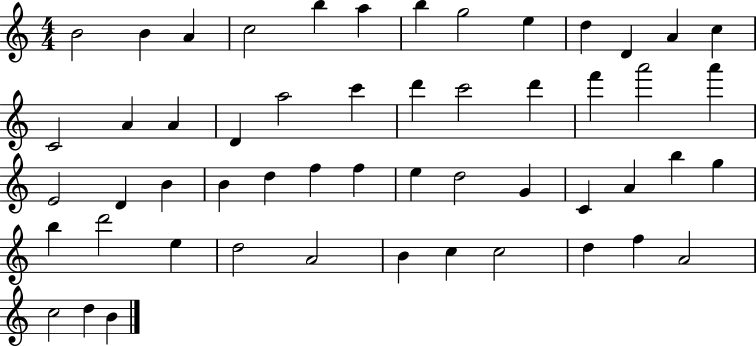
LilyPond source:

{
  \clef treble
  \numericTimeSignature
  \time 4/4
  \key c \major
  b'2 b'4 a'4 | c''2 b''4 a''4 | b''4 g''2 e''4 | d''4 d'4 a'4 c''4 | \break c'2 a'4 a'4 | d'4 a''2 c'''4 | d'''4 c'''2 d'''4 | f'''4 a'''2 a'''4 | \break e'2 d'4 b'4 | b'4 d''4 f''4 f''4 | e''4 d''2 g'4 | c'4 a'4 b''4 g''4 | \break b''4 d'''2 e''4 | d''2 a'2 | b'4 c''4 c''2 | d''4 f''4 a'2 | \break c''2 d''4 b'4 | \bar "|."
}